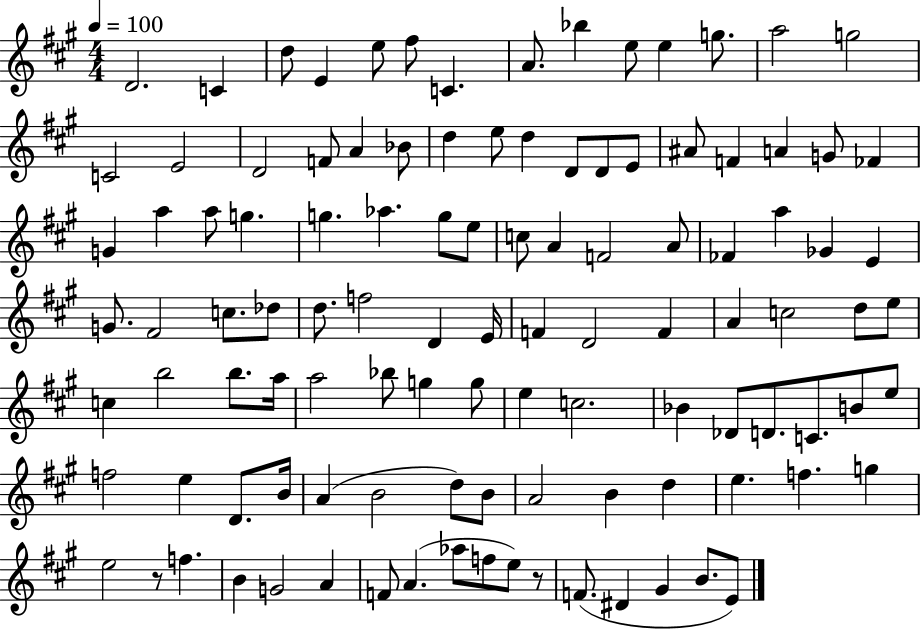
D4/h. C4/q D5/e E4/q E5/e F#5/e C4/q. A4/e. Bb5/q E5/e E5/q G5/e. A5/h G5/h C4/h E4/h D4/h F4/e A4/q Bb4/e D5/q E5/e D5/q D4/e D4/e E4/e A#4/e F4/q A4/q G4/e Fb4/q G4/q A5/q A5/e G5/q. G5/q. Ab5/q. G5/e E5/e C5/e A4/q F4/h A4/e Fb4/q A5/q Gb4/q E4/q G4/e. F#4/h C5/e. Db5/e D5/e. F5/h D4/q E4/s F4/q D4/h F4/q A4/q C5/h D5/e E5/e C5/q B5/h B5/e. A5/s A5/h Bb5/e G5/q G5/e E5/q C5/h. Bb4/q Db4/e D4/e. C4/e. B4/e E5/e F5/h E5/q D4/e. B4/s A4/q B4/h D5/e B4/e A4/h B4/q D5/q E5/q. F5/q. G5/q E5/h R/e F5/q. B4/q G4/h A4/q F4/e A4/q. Ab5/e F5/e E5/e R/e F4/e. D#4/q G#4/q B4/e. E4/e